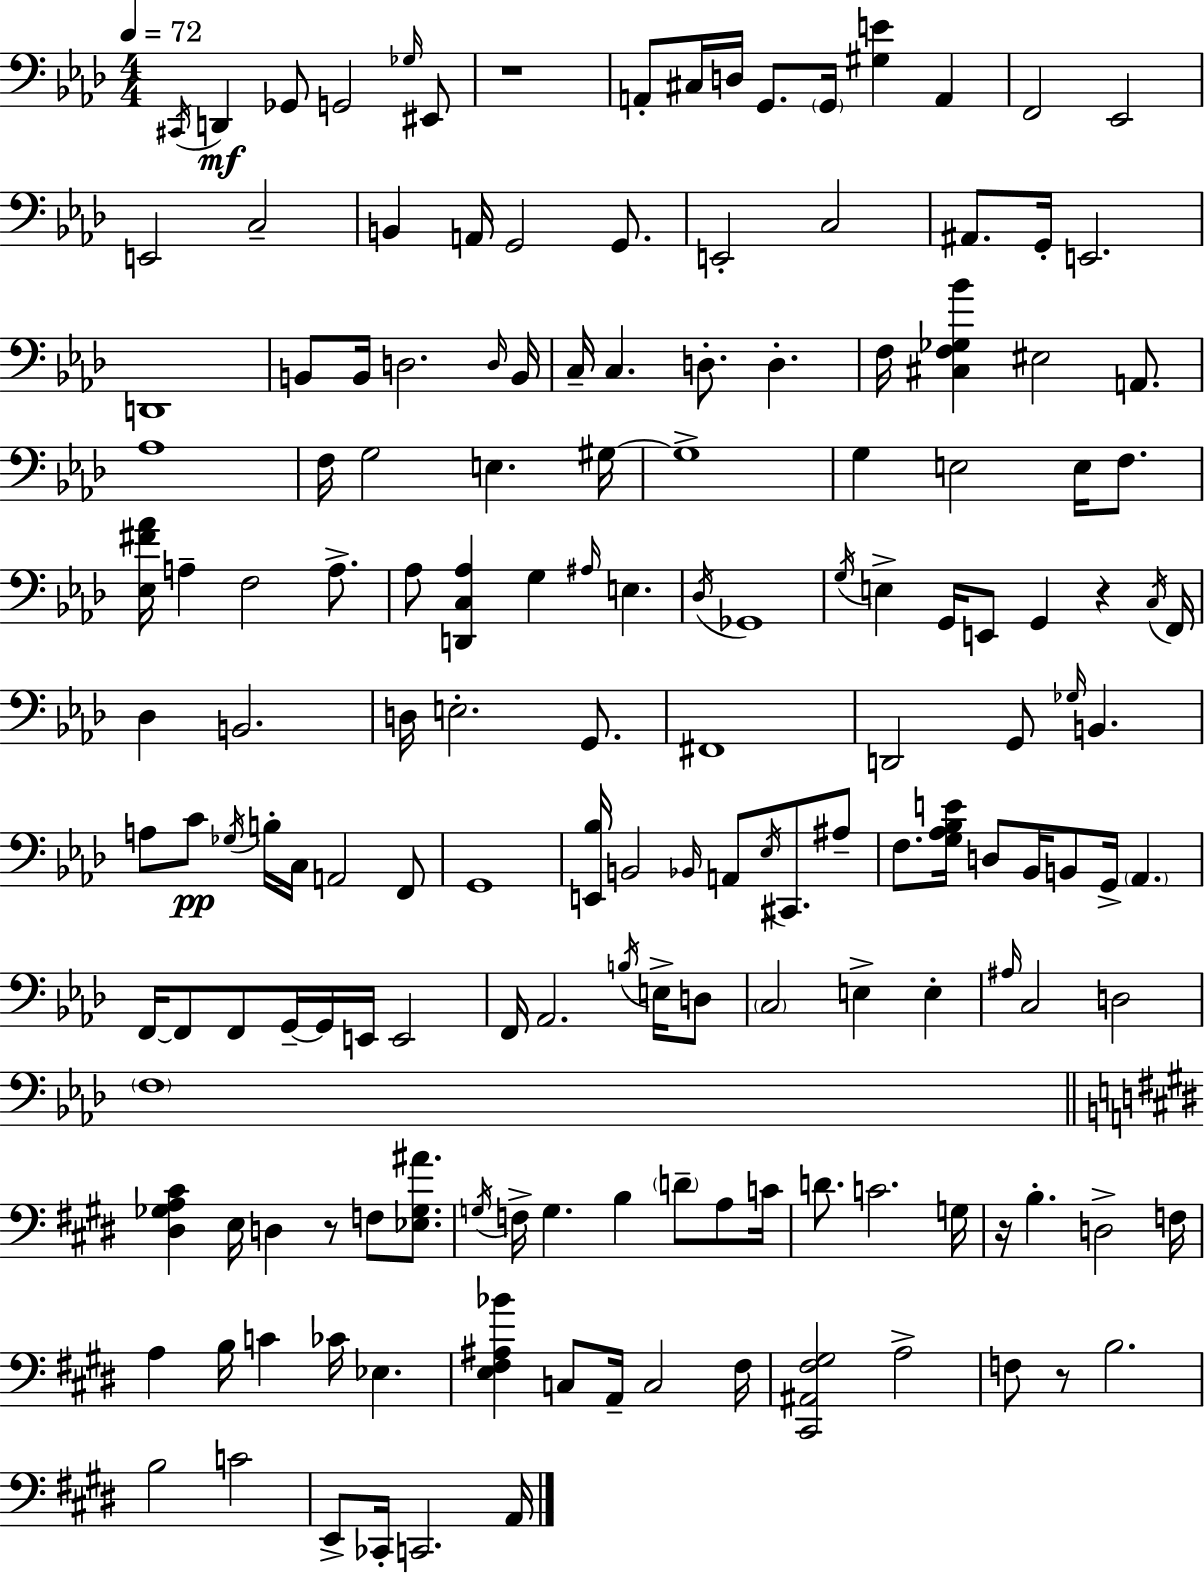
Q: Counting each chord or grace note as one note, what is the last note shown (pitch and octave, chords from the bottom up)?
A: A2